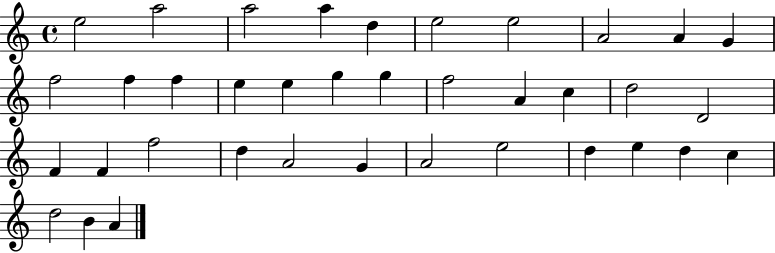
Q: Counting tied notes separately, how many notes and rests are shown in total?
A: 37